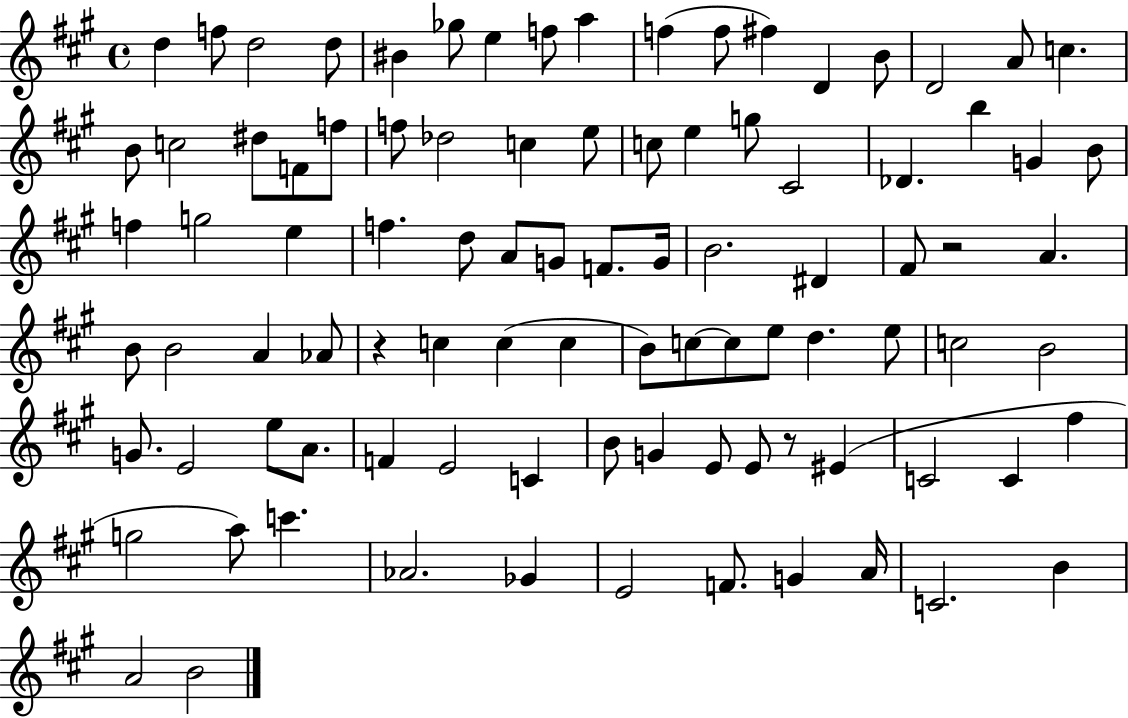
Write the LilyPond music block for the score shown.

{
  \clef treble
  \time 4/4
  \defaultTimeSignature
  \key a \major
  d''4 f''8 d''2 d''8 | bis'4 ges''8 e''4 f''8 a''4 | f''4( f''8 fis''4) d'4 b'8 | d'2 a'8 c''4. | \break b'8 c''2 dis''8 f'8 f''8 | f''8 des''2 c''4 e''8 | c''8 e''4 g''8 cis'2 | des'4. b''4 g'4 b'8 | \break f''4 g''2 e''4 | f''4. d''8 a'8 g'8 f'8. g'16 | b'2. dis'4 | fis'8 r2 a'4. | \break b'8 b'2 a'4 aes'8 | r4 c''4 c''4( c''4 | b'8) c''8~ c''8 e''8 d''4. e''8 | c''2 b'2 | \break g'8. e'2 e''8 a'8. | f'4 e'2 c'4 | b'8 g'4 e'8 e'8 r8 eis'4( | c'2 c'4 fis''4 | \break g''2 a''8) c'''4. | aes'2. ges'4 | e'2 f'8. g'4 a'16 | c'2. b'4 | \break a'2 b'2 | \bar "|."
}